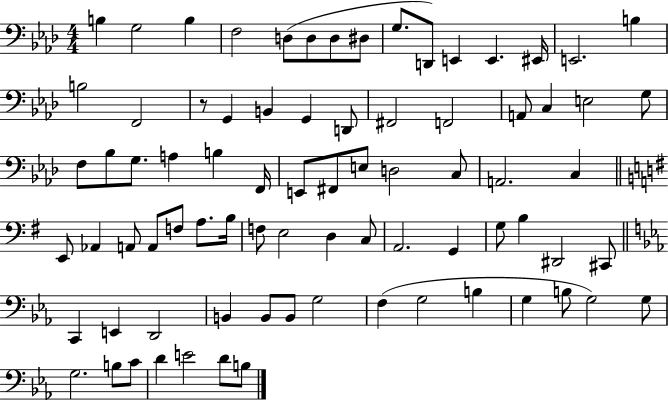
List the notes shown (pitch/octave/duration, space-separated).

B3/q G3/h B3/q F3/h D3/e D3/e D3/e D#3/e G3/e. D2/e E2/q E2/q. E#2/s E2/h. B3/q B3/h F2/h R/e G2/q B2/q G2/q D2/e F#2/h F2/h A2/e C3/q E3/h G3/e F3/e Bb3/e G3/e. A3/q B3/q F2/s E2/e F#2/e E3/e D3/h C3/e A2/h. C3/q E2/e Ab2/q A2/e A2/e F3/e A3/e. B3/s F3/e E3/h D3/q C3/e A2/h. G2/q G3/e B3/q D#2/h C#2/e C2/q E2/q D2/h B2/q B2/e B2/e G3/h F3/q G3/h B3/q G3/q B3/e G3/h G3/e G3/h. B3/e C4/e D4/q E4/h D4/e B3/e